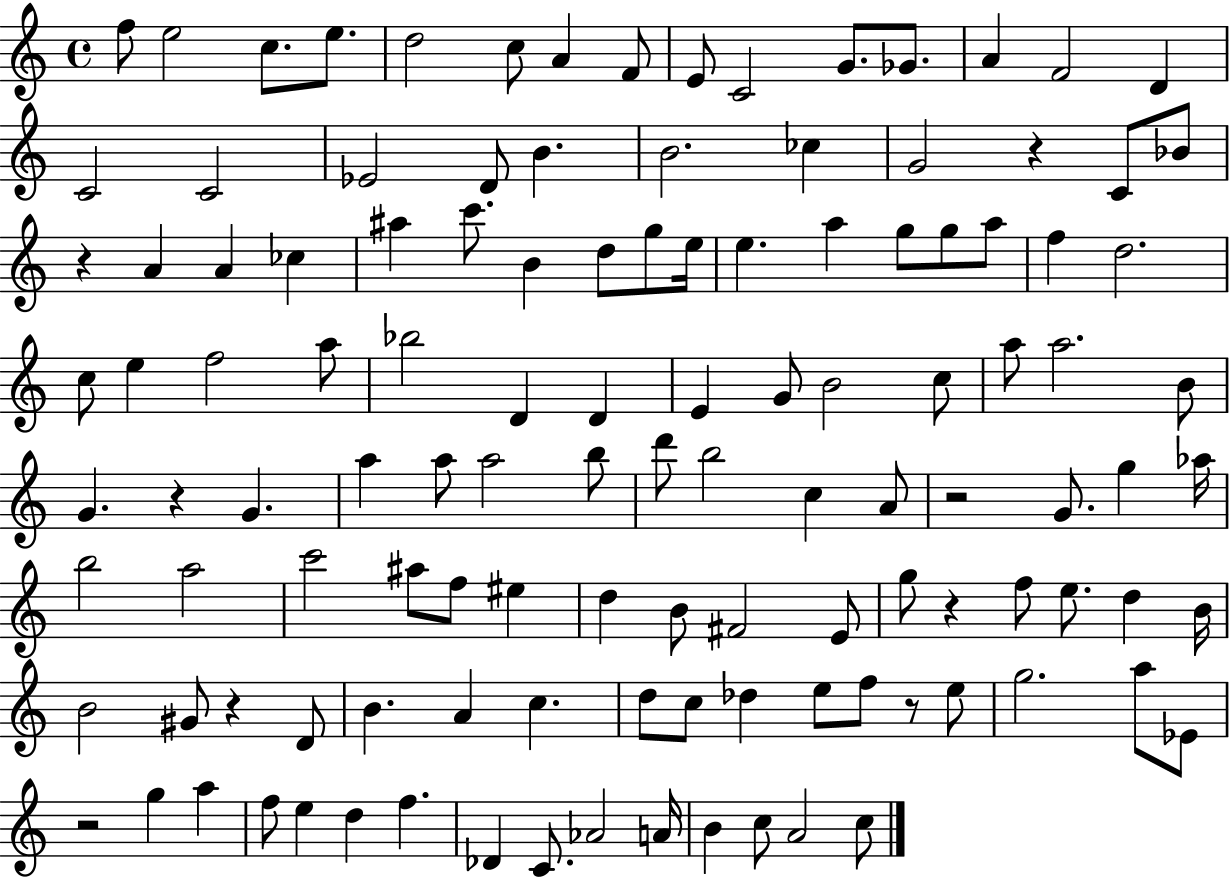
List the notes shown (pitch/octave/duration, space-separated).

F5/e E5/h C5/e. E5/e. D5/h C5/e A4/q F4/e E4/e C4/h G4/e. Gb4/e. A4/q F4/h D4/q C4/h C4/h Eb4/h D4/e B4/q. B4/h. Cb5/q G4/h R/q C4/e Bb4/e R/q A4/q A4/q Cb5/q A#5/q C6/e. B4/q D5/e G5/e E5/s E5/q. A5/q G5/e G5/e A5/e F5/q D5/h. C5/e E5/q F5/h A5/e Bb5/h D4/q D4/q E4/q G4/e B4/h C5/e A5/e A5/h. B4/e G4/q. R/q G4/q. A5/q A5/e A5/h B5/e D6/e B5/h C5/q A4/e R/h G4/e. G5/q Ab5/s B5/h A5/h C6/h A#5/e F5/e E#5/q D5/q B4/e F#4/h E4/e G5/e R/q F5/e E5/e. D5/q B4/s B4/h G#4/e R/q D4/e B4/q. A4/q C5/q. D5/e C5/e Db5/q E5/e F5/e R/e E5/e G5/h. A5/e Eb4/e R/h G5/q A5/q F5/e E5/q D5/q F5/q. Db4/q C4/e. Ab4/h A4/s B4/q C5/e A4/h C5/e